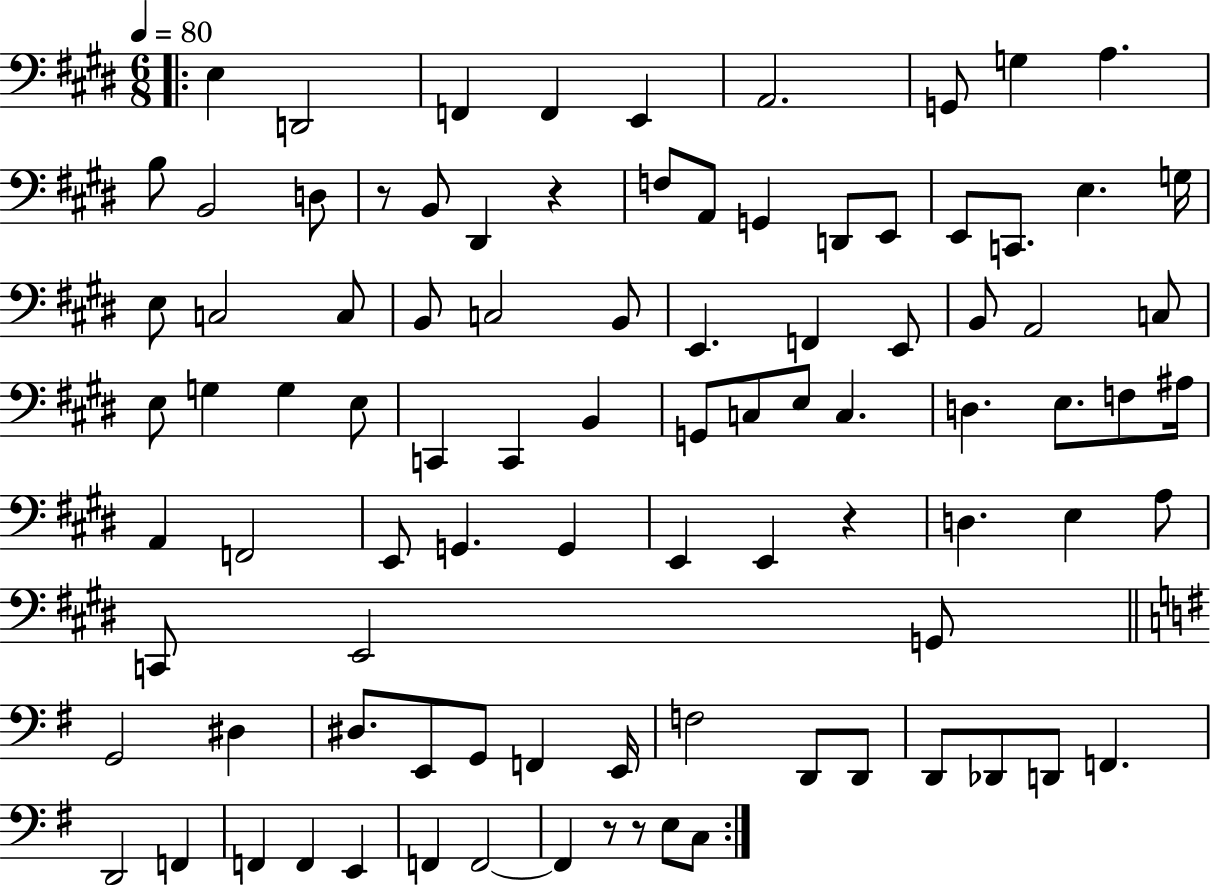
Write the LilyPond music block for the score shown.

{
  \clef bass
  \numericTimeSignature
  \time 6/8
  \key e \major
  \tempo 4 = 80
  \repeat volta 2 { \bar ".|:" e4 d,2 | f,4 f,4 e,4 | a,2. | g,8 g4 a4. | \break b8 b,2 d8 | r8 b,8 dis,4 r4 | f8 a,8 g,4 d,8 e,8 | e,8 c,8. e4. g16 | \break e8 c2 c8 | b,8 c2 b,8 | e,4. f,4 e,8 | b,8 a,2 c8 | \break e8 g4 g4 e8 | c,4 c,4 b,4 | g,8 c8 e8 c4. | d4. e8. f8 ais16 | \break a,4 f,2 | e,8 g,4. g,4 | e,4 e,4 r4 | d4. e4 a8 | \break c,8 e,2 g,8 | \bar "||" \break \key g \major g,2 dis4 | dis8. e,8 g,8 f,4 e,16 | f2 d,8 d,8 | d,8 des,8 d,8 f,4. | \break d,2 f,4 | f,4 f,4 e,4 | f,4 f,2~ | f,4 r8 r8 e8 c8 | \break }
}